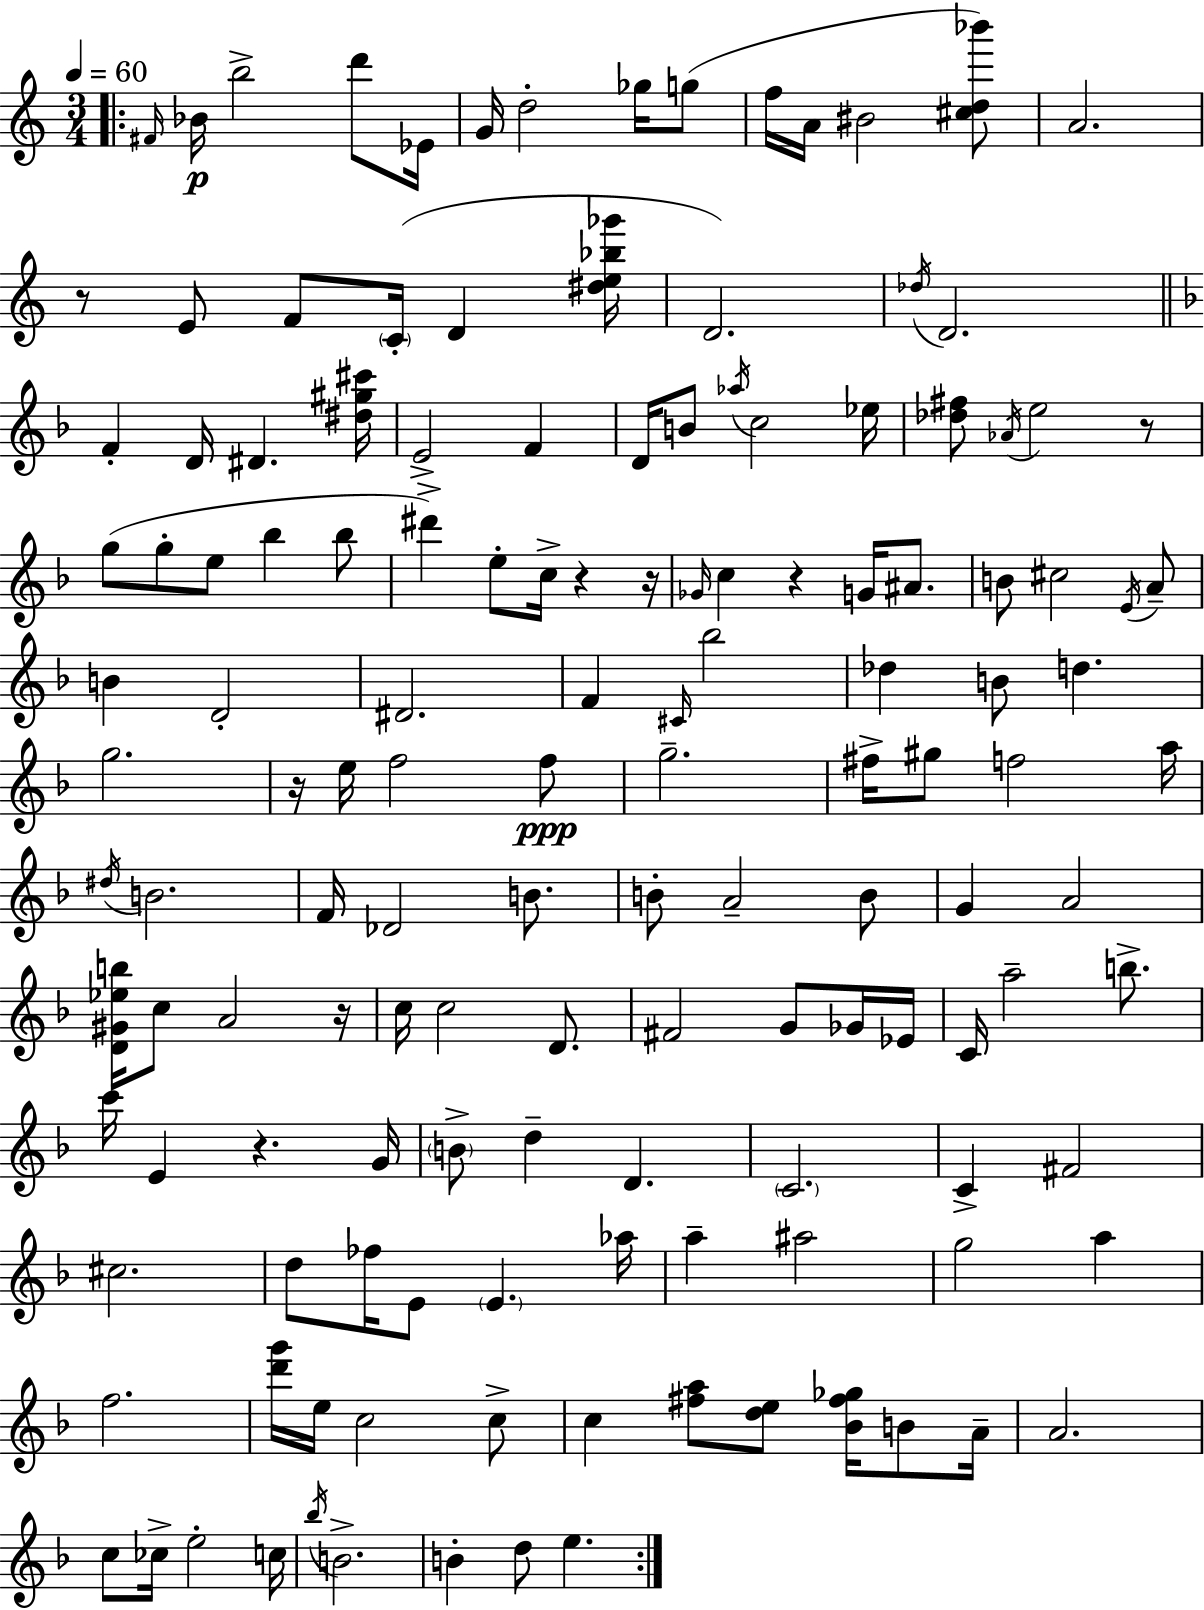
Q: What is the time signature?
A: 3/4